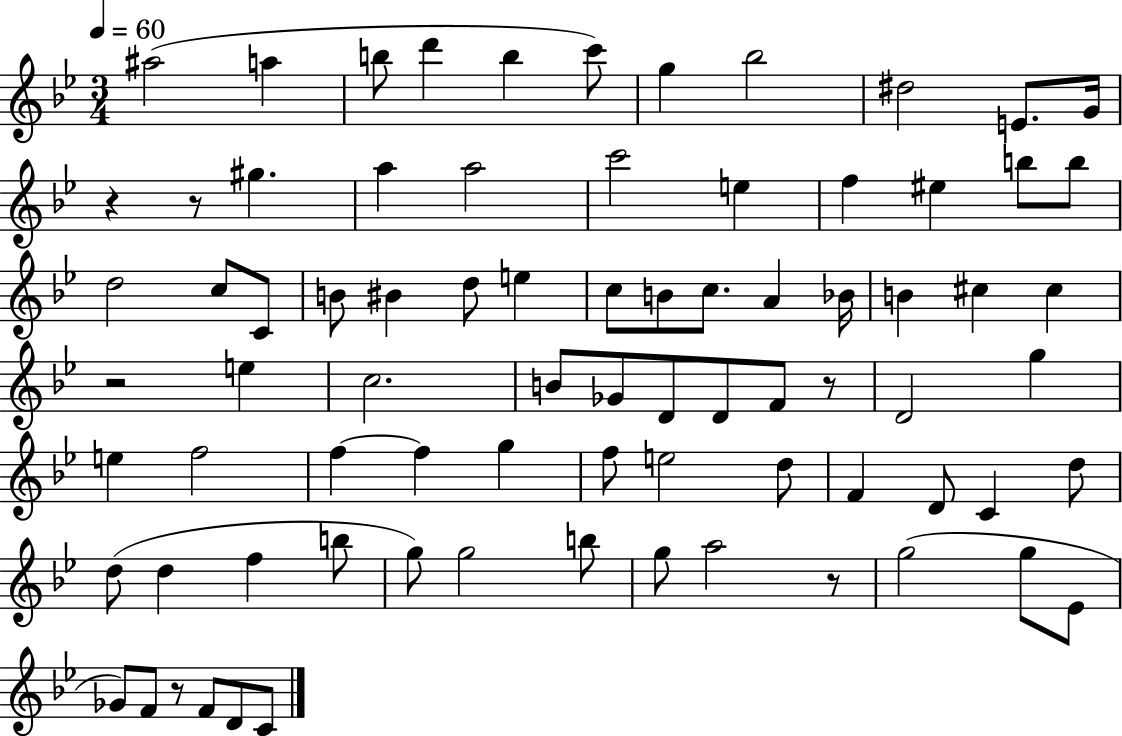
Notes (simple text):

A#5/h A5/q B5/e D6/q B5/q C6/e G5/q Bb5/h D#5/h E4/e. G4/s R/q R/e G#5/q. A5/q A5/h C6/h E5/q F5/q E#5/q B5/e B5/e D5/h C5/e C4/e B4/e B#4/q D5/e E5/q C5/e B4/e C5/e. A4/q Bb4/s B4/q C#5/q C#5/q R/h E5/q C5/h. B4/e Gb4/e D4/e D4/e F4/e R/e D4/h G5/q E5/q F5/h F5/q F5/q G5/q F5/e E5/h D5/e F4/q D4/e C4/q D5/e D5/e D5/q F5/q B5/e G5/e G5/h B5/e G5/e A5/h R/e G5/h G5/e Eb4/e Gb4/e F4/e R/e F4/e D4/e C4/e